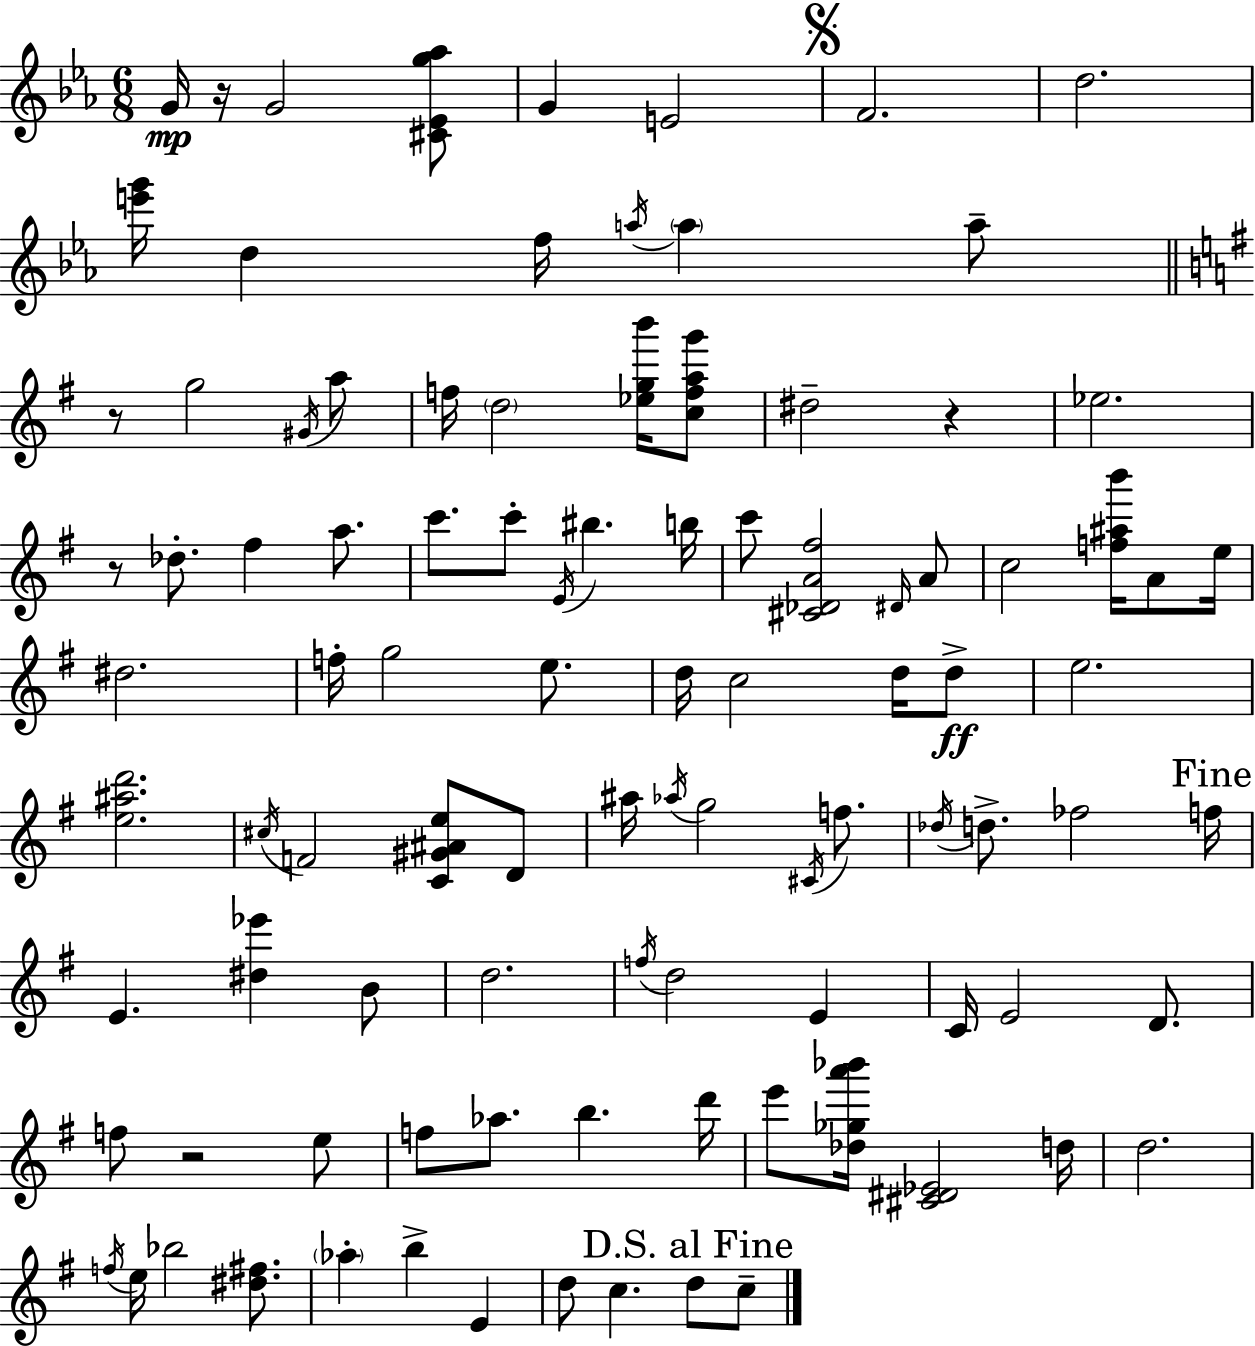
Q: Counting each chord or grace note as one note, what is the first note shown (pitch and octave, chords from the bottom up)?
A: G4